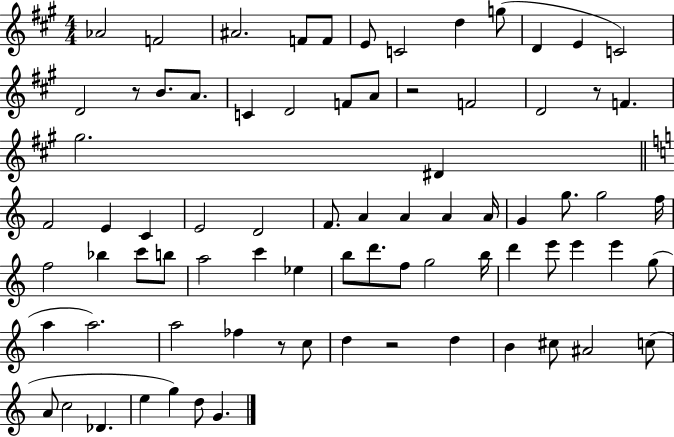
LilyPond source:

{
  \clef treble
  \numericTimeSignature
  \time 4/4
  \key a \major
  aes'2 f'2 | ais'2. f'8 f'8 | e'8 c'2 d''4 g''8( | d'4 e'4 c'2) | \break d'2 r8 b'8. a'8. | c'4 d'2 f'8 a'8 | r2 f'2 | d'2 r8 f'4. | \break gis''2. dis'4 | \bar "||" \break \key a \minor f'2 e'4 c'4 | e'2 d'2 | f'8. a'4 a'4 a'4 a'16 | g'4 g''8. g''2 f''16 | \break f''2 bes''4 c'''8 b''8 | a''2 c'''4 ees''4 | b''8 d'''8. f''8 g''2 b''16 | d'''4 e'''8 e'''4 e'''4 g''8( | \break a''4 a''2.) | a''2 fes''4 r8 c''8 | d''4 r2 d''4 | b'4 cis''8 ais'2 c''8( | \break a'8 c''2 des'4. | e''4 g''4) d''8 g'4. | \bar "|."
}